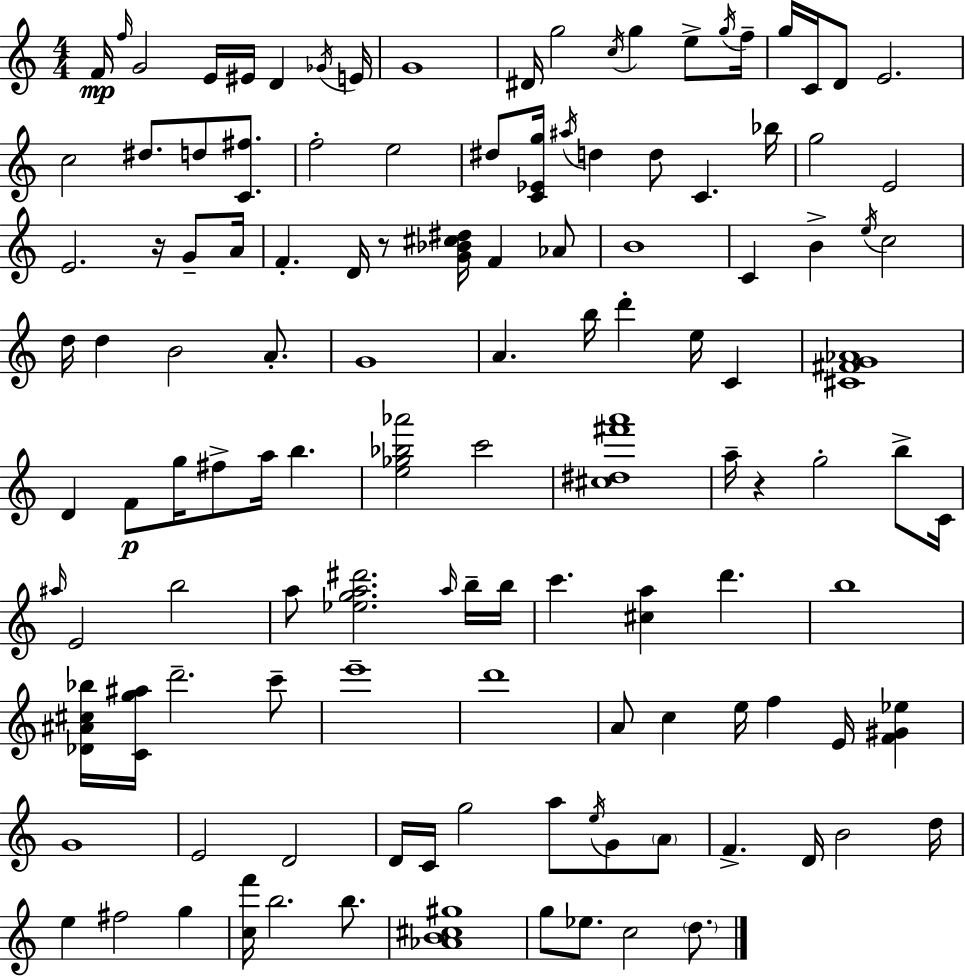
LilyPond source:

{
  \clef treble
  \numericTimeSignature
  \time 4/4
  \key c \major
  f'16\mp \grace { f''16 } g'2 e'16 eis'16 d'4 \acciaccatura { ges'16 } e'16 | g'1 | dis'16 g''2 \acciaccatura { c''16 } g''4 e''8-> \acciaccatura { g''16 } f''16-- | g''16 c'16 d'8 e'2. | \break c''2 dis''8. d''8 <c' fis''>8. | f''2-. e''2 | dis''8 <c' ees' g''>16 \acciaccatura { ais''16 } d''4 d''8 c'4. bes''16 | g''2 e'2 | \break e'2. r16 g'8-- a'16 | f'4.-. d'16 r8 <g' bes' cis'' dis''>16 f'4 aes'8 | b'1 | c'4 b'4-> \acciaccatura { e''16 } c''2 | \break d''16 d''4 b'2 a'8.-. | g'1 | a'4. b''16 d'''4-. e''16 c'4 | <cis' fis' g' aes'>1 | \break d'4 f'8\p g''16 fis''8-> a''16 b''4. | <e'' ges'' bes'' aes'''>2 c'''2 | <cis'' dis'' fis''' a'''>1 | a''16-- r4 g''2-. b''8-> c'16 | \break \grace { ais''16 } e'2 b''2 | a''8 <ees'' g'' a'' dis'''>2. \grace { a''16 } b''16-- b''16 | c'''4. <cis'' a''>4 d'''4. | b''1 | \break <des' ais' cis'' bes''>16 <c' g'' ais''>16 d'''2.-- c'''8-- | e'''1-- | d'''1 | a'8 c''4 e''16 f''4 e'16 <f' gis' ees''>4 | \break g'1 | e'2 d'2 | d'16 c'16 g''2 a''8 \acciaccatura { e''16 } g'8 \parenthesize a'8 | f'4.-> d'16 b'2 d''16 | \break e''4 fis''2 g''4 | <c'' f'''>16 b''2. b''8. | <aes' b' cis'' gis''>1 | g''8 ees''8. c''2 \parenthesize d''8. | \break \bar "|."
}